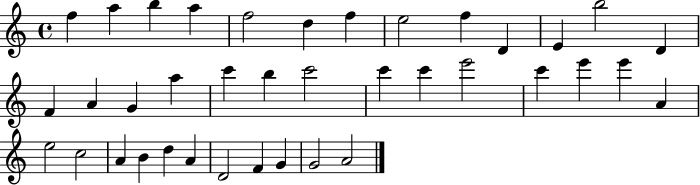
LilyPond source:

{
  \clef treble
  \time 4/4
  \defaultTimeSignature
  \key c \major
  f''4 a''4 b''4 a''4 | f''2 d''4 f''4 | e''2 f''4 d'4 | e'4 b''2 d'4 | \break f'4 a'4 g'4 a''4 | c'''4 b''4 c'''2 | c'''4 c'''4 e'''2 | c'''4 e'''4 e'''4 a'4 | \break e''2 c''2 | a'4 b'4 d''4 a'4 | d'2 f'4 g'4 | g'2 a'2 | \break \bar "|."
}